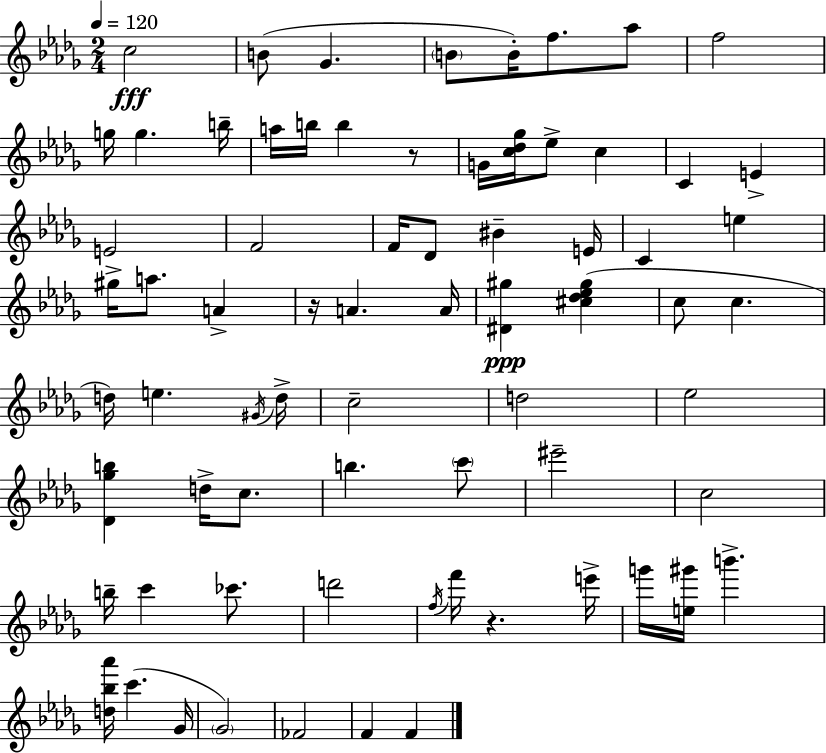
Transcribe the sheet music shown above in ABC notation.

X:1
T:
M:2/4
L:1/8
Q:1/4=120
K:Bbm
!fff!c4 | (=B G3 | =B .=B/2) f3/2 a | f4 |
=g/2 =g3 !tenuto!=b/2 | =a/2 =b/2 =b2 z | =G/2 [cd_g]/2 !accent!e c2 | C2 !accent!=E2 |
=E4 | F4 | F/2 D !tenuto!^B2 =E/2 | C2 =e2 |
!accent!^g/2 =a3/2 !accent!=A2 | z/2 =A3 =A/2 | !ppp![^D^g]2 ([^c_de^g]2 | c c3 |
=d/2) =e3 {/^G/2} !accent!=d/2 | !tenuto!c4 | =d4 | e4 |
[Dg=b]2 !accent!=d/2 c3/2 | =b3 c' | !tenuto!^e'4 | c4 |
!tenuto!=b/2 c'2 _c'3/2 | =d'4 | {/f/2} f'/2 z3 !accent!=e'/2 | =g'/2 [=e^g']/2 !accent!=b'3 |
[=dba']/2 (c'3 G/2 | G4) | _F4 | F2 F2 |]